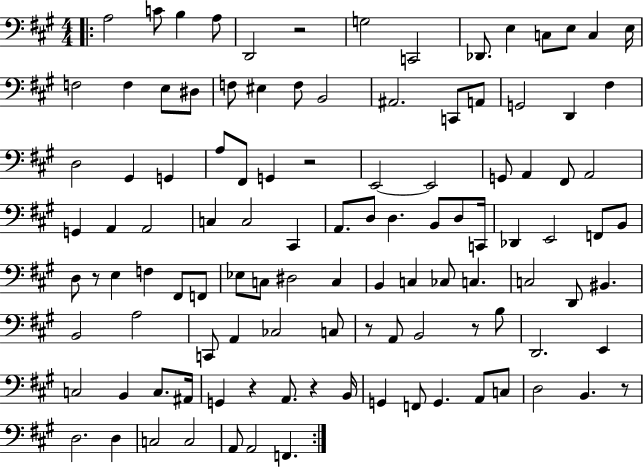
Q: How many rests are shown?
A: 8